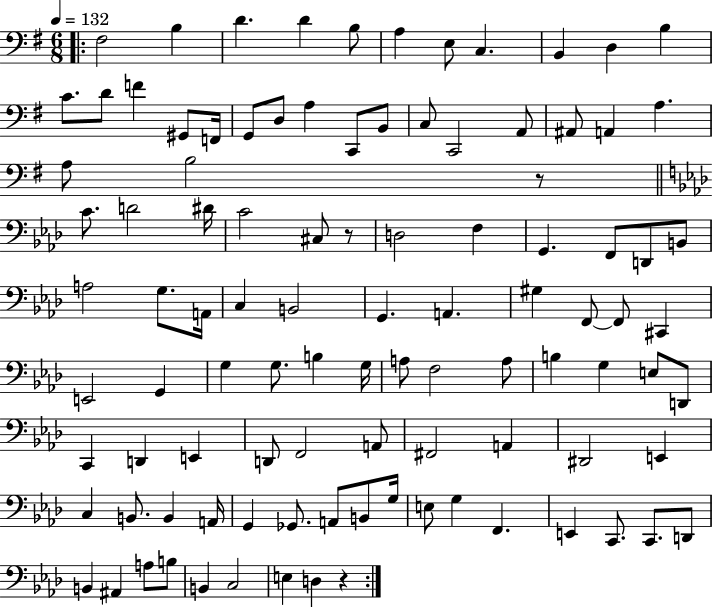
F#3/h B3/q D4/q. D4/q B3/e A3/q E3/e C3/q. B2/q D3/q B3/q C4/e. D4/e F4/q G#2/e F2/s G2/e D3/e A3/q C2/e B2/e C3/e C2/h A2/e A#2/e A2/q A3/q. A3/e B3/h R/e C4/e. D4/h D#4/s C4/h C#3/e R/e D3/h F3/q G2/q. F2/e D2/e B2/e A3/h G3/e. A2/s C3/q B2/h G2/q. A2/q. G#3/q F2/e F2/e C#2/q E2/h G2/q G3/q G3/e. B3/q G3/s A3/e F3/h A3/e B3/q G3/q E3/e D2/e C2/q D2/q E2/q D2/e F2/h A2/e F#2/h A2/q D#2/h E2/q C3/q B2/e. B2/q A2/s G2/q Gb2/e. A2/e B2/e G3/s E3/e G3/q F2/q. E2/q C2/e. C2/e. D2/e B2/q A#2/q A3/e B3/e B2/q C3/h E3/q D3/q R/q